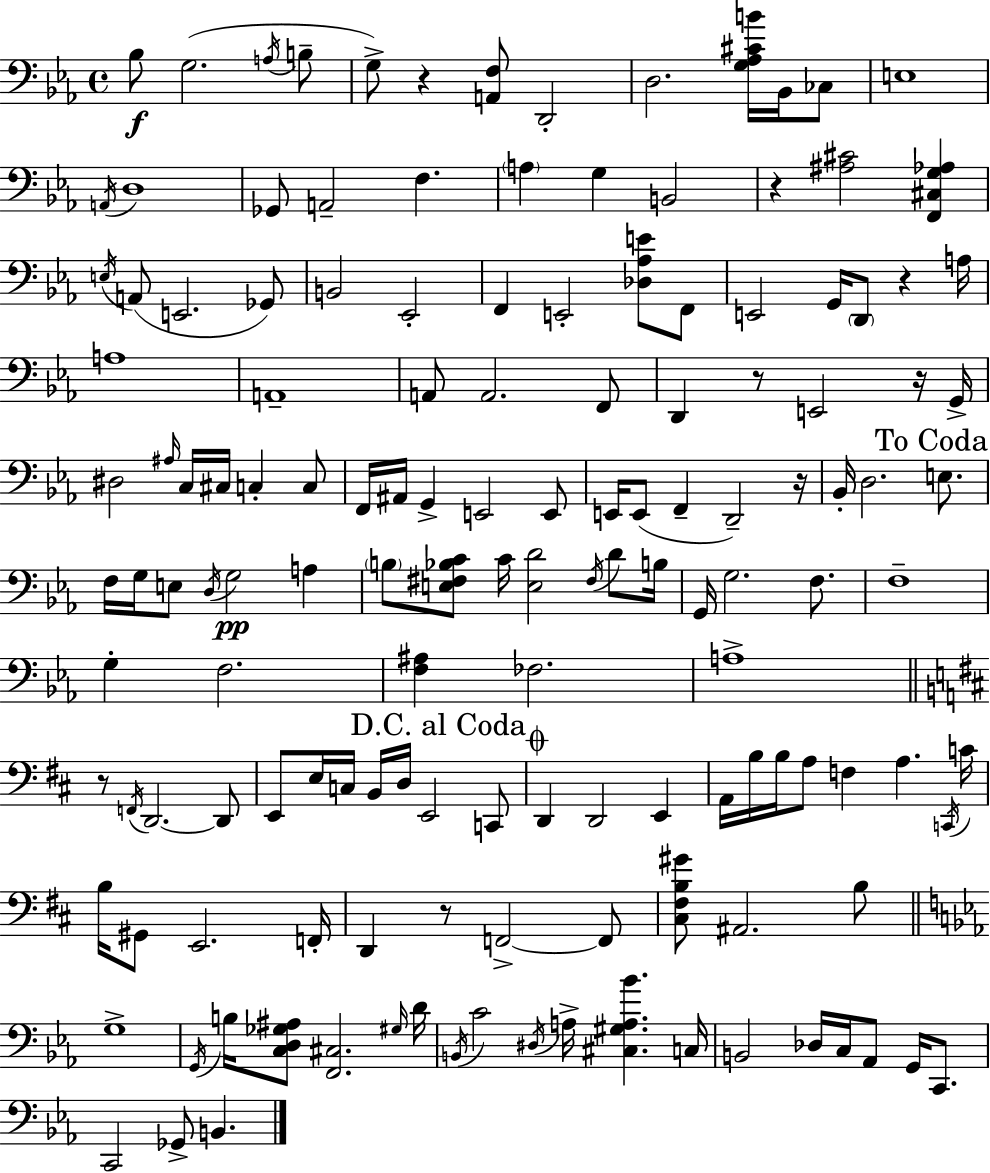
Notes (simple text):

Bb3/e G3/h. {A3/s} B3/e G3/e R/q [A2,F3]/e D2/h D3/h. [G3,Ab3,C#4,B4]/s Bb2/s Cb3/e E3/w {A2/s} D3/w Gb2/e A2/h F3/q. A3/q G3/q B2/h R/q [A#3,C#4]/h [F2,C#3,G3,Ab3]/q {E3/s} A2/e E2/h. Gb2/e B2/h Eb2/h F2/q E2/h [Db3,Ab3,E4]/e F2/e E2/h G2/s D2/e R/q A3/s A3/w A2/w A2/e A2/h. F2/e D2/q R/e E2/h R/s G2/s D#3/h {A#3/s} C3/s C#3/s C3/q C3/e F2/s A#2/s G2/q E2/h E2/e E2/s E2/e F2/q D2/h R/s Bb2/s D3/h. E3/e. F3/s G3/s E3/e {D3/s} G3/h A3/q B3/e [E3,F#3,Bb3,C4]/e C4/s [E3,D4]/h {F#3/s} D4/e B3/s G2/s G3/h. F3/e. F3/w G3/q F3/h. [F3,A#3]/q Fb3/h. A3/w R/e {F2/s} D2/h. D2/e E2/e E3/s C3/s B2/s D3/s E2/h C2/e D2/q D2/h E2/q A2/s B3/s B3/s A3/e F3/q A3/q. {C2/s} C4/s B3/s G#2/e E2/h. F2/s D2/q R/e F2/h F2/e [C#3,F#3,B3,G#4]/e A#2/h. B3/e G3/w {G2/s} B3/s [C3,D3,Gb3,A#3]/e [F2,C#3]/h. {G#3/s} D4/s {B2/s} C4/h {D#3/s} A3/s [C#3,G#3,A3,Bb4]/q. C3/s B2/h Db3/s C3/s Ab2/e G2/s C2/e. C2/h Gb2/e B2/q.